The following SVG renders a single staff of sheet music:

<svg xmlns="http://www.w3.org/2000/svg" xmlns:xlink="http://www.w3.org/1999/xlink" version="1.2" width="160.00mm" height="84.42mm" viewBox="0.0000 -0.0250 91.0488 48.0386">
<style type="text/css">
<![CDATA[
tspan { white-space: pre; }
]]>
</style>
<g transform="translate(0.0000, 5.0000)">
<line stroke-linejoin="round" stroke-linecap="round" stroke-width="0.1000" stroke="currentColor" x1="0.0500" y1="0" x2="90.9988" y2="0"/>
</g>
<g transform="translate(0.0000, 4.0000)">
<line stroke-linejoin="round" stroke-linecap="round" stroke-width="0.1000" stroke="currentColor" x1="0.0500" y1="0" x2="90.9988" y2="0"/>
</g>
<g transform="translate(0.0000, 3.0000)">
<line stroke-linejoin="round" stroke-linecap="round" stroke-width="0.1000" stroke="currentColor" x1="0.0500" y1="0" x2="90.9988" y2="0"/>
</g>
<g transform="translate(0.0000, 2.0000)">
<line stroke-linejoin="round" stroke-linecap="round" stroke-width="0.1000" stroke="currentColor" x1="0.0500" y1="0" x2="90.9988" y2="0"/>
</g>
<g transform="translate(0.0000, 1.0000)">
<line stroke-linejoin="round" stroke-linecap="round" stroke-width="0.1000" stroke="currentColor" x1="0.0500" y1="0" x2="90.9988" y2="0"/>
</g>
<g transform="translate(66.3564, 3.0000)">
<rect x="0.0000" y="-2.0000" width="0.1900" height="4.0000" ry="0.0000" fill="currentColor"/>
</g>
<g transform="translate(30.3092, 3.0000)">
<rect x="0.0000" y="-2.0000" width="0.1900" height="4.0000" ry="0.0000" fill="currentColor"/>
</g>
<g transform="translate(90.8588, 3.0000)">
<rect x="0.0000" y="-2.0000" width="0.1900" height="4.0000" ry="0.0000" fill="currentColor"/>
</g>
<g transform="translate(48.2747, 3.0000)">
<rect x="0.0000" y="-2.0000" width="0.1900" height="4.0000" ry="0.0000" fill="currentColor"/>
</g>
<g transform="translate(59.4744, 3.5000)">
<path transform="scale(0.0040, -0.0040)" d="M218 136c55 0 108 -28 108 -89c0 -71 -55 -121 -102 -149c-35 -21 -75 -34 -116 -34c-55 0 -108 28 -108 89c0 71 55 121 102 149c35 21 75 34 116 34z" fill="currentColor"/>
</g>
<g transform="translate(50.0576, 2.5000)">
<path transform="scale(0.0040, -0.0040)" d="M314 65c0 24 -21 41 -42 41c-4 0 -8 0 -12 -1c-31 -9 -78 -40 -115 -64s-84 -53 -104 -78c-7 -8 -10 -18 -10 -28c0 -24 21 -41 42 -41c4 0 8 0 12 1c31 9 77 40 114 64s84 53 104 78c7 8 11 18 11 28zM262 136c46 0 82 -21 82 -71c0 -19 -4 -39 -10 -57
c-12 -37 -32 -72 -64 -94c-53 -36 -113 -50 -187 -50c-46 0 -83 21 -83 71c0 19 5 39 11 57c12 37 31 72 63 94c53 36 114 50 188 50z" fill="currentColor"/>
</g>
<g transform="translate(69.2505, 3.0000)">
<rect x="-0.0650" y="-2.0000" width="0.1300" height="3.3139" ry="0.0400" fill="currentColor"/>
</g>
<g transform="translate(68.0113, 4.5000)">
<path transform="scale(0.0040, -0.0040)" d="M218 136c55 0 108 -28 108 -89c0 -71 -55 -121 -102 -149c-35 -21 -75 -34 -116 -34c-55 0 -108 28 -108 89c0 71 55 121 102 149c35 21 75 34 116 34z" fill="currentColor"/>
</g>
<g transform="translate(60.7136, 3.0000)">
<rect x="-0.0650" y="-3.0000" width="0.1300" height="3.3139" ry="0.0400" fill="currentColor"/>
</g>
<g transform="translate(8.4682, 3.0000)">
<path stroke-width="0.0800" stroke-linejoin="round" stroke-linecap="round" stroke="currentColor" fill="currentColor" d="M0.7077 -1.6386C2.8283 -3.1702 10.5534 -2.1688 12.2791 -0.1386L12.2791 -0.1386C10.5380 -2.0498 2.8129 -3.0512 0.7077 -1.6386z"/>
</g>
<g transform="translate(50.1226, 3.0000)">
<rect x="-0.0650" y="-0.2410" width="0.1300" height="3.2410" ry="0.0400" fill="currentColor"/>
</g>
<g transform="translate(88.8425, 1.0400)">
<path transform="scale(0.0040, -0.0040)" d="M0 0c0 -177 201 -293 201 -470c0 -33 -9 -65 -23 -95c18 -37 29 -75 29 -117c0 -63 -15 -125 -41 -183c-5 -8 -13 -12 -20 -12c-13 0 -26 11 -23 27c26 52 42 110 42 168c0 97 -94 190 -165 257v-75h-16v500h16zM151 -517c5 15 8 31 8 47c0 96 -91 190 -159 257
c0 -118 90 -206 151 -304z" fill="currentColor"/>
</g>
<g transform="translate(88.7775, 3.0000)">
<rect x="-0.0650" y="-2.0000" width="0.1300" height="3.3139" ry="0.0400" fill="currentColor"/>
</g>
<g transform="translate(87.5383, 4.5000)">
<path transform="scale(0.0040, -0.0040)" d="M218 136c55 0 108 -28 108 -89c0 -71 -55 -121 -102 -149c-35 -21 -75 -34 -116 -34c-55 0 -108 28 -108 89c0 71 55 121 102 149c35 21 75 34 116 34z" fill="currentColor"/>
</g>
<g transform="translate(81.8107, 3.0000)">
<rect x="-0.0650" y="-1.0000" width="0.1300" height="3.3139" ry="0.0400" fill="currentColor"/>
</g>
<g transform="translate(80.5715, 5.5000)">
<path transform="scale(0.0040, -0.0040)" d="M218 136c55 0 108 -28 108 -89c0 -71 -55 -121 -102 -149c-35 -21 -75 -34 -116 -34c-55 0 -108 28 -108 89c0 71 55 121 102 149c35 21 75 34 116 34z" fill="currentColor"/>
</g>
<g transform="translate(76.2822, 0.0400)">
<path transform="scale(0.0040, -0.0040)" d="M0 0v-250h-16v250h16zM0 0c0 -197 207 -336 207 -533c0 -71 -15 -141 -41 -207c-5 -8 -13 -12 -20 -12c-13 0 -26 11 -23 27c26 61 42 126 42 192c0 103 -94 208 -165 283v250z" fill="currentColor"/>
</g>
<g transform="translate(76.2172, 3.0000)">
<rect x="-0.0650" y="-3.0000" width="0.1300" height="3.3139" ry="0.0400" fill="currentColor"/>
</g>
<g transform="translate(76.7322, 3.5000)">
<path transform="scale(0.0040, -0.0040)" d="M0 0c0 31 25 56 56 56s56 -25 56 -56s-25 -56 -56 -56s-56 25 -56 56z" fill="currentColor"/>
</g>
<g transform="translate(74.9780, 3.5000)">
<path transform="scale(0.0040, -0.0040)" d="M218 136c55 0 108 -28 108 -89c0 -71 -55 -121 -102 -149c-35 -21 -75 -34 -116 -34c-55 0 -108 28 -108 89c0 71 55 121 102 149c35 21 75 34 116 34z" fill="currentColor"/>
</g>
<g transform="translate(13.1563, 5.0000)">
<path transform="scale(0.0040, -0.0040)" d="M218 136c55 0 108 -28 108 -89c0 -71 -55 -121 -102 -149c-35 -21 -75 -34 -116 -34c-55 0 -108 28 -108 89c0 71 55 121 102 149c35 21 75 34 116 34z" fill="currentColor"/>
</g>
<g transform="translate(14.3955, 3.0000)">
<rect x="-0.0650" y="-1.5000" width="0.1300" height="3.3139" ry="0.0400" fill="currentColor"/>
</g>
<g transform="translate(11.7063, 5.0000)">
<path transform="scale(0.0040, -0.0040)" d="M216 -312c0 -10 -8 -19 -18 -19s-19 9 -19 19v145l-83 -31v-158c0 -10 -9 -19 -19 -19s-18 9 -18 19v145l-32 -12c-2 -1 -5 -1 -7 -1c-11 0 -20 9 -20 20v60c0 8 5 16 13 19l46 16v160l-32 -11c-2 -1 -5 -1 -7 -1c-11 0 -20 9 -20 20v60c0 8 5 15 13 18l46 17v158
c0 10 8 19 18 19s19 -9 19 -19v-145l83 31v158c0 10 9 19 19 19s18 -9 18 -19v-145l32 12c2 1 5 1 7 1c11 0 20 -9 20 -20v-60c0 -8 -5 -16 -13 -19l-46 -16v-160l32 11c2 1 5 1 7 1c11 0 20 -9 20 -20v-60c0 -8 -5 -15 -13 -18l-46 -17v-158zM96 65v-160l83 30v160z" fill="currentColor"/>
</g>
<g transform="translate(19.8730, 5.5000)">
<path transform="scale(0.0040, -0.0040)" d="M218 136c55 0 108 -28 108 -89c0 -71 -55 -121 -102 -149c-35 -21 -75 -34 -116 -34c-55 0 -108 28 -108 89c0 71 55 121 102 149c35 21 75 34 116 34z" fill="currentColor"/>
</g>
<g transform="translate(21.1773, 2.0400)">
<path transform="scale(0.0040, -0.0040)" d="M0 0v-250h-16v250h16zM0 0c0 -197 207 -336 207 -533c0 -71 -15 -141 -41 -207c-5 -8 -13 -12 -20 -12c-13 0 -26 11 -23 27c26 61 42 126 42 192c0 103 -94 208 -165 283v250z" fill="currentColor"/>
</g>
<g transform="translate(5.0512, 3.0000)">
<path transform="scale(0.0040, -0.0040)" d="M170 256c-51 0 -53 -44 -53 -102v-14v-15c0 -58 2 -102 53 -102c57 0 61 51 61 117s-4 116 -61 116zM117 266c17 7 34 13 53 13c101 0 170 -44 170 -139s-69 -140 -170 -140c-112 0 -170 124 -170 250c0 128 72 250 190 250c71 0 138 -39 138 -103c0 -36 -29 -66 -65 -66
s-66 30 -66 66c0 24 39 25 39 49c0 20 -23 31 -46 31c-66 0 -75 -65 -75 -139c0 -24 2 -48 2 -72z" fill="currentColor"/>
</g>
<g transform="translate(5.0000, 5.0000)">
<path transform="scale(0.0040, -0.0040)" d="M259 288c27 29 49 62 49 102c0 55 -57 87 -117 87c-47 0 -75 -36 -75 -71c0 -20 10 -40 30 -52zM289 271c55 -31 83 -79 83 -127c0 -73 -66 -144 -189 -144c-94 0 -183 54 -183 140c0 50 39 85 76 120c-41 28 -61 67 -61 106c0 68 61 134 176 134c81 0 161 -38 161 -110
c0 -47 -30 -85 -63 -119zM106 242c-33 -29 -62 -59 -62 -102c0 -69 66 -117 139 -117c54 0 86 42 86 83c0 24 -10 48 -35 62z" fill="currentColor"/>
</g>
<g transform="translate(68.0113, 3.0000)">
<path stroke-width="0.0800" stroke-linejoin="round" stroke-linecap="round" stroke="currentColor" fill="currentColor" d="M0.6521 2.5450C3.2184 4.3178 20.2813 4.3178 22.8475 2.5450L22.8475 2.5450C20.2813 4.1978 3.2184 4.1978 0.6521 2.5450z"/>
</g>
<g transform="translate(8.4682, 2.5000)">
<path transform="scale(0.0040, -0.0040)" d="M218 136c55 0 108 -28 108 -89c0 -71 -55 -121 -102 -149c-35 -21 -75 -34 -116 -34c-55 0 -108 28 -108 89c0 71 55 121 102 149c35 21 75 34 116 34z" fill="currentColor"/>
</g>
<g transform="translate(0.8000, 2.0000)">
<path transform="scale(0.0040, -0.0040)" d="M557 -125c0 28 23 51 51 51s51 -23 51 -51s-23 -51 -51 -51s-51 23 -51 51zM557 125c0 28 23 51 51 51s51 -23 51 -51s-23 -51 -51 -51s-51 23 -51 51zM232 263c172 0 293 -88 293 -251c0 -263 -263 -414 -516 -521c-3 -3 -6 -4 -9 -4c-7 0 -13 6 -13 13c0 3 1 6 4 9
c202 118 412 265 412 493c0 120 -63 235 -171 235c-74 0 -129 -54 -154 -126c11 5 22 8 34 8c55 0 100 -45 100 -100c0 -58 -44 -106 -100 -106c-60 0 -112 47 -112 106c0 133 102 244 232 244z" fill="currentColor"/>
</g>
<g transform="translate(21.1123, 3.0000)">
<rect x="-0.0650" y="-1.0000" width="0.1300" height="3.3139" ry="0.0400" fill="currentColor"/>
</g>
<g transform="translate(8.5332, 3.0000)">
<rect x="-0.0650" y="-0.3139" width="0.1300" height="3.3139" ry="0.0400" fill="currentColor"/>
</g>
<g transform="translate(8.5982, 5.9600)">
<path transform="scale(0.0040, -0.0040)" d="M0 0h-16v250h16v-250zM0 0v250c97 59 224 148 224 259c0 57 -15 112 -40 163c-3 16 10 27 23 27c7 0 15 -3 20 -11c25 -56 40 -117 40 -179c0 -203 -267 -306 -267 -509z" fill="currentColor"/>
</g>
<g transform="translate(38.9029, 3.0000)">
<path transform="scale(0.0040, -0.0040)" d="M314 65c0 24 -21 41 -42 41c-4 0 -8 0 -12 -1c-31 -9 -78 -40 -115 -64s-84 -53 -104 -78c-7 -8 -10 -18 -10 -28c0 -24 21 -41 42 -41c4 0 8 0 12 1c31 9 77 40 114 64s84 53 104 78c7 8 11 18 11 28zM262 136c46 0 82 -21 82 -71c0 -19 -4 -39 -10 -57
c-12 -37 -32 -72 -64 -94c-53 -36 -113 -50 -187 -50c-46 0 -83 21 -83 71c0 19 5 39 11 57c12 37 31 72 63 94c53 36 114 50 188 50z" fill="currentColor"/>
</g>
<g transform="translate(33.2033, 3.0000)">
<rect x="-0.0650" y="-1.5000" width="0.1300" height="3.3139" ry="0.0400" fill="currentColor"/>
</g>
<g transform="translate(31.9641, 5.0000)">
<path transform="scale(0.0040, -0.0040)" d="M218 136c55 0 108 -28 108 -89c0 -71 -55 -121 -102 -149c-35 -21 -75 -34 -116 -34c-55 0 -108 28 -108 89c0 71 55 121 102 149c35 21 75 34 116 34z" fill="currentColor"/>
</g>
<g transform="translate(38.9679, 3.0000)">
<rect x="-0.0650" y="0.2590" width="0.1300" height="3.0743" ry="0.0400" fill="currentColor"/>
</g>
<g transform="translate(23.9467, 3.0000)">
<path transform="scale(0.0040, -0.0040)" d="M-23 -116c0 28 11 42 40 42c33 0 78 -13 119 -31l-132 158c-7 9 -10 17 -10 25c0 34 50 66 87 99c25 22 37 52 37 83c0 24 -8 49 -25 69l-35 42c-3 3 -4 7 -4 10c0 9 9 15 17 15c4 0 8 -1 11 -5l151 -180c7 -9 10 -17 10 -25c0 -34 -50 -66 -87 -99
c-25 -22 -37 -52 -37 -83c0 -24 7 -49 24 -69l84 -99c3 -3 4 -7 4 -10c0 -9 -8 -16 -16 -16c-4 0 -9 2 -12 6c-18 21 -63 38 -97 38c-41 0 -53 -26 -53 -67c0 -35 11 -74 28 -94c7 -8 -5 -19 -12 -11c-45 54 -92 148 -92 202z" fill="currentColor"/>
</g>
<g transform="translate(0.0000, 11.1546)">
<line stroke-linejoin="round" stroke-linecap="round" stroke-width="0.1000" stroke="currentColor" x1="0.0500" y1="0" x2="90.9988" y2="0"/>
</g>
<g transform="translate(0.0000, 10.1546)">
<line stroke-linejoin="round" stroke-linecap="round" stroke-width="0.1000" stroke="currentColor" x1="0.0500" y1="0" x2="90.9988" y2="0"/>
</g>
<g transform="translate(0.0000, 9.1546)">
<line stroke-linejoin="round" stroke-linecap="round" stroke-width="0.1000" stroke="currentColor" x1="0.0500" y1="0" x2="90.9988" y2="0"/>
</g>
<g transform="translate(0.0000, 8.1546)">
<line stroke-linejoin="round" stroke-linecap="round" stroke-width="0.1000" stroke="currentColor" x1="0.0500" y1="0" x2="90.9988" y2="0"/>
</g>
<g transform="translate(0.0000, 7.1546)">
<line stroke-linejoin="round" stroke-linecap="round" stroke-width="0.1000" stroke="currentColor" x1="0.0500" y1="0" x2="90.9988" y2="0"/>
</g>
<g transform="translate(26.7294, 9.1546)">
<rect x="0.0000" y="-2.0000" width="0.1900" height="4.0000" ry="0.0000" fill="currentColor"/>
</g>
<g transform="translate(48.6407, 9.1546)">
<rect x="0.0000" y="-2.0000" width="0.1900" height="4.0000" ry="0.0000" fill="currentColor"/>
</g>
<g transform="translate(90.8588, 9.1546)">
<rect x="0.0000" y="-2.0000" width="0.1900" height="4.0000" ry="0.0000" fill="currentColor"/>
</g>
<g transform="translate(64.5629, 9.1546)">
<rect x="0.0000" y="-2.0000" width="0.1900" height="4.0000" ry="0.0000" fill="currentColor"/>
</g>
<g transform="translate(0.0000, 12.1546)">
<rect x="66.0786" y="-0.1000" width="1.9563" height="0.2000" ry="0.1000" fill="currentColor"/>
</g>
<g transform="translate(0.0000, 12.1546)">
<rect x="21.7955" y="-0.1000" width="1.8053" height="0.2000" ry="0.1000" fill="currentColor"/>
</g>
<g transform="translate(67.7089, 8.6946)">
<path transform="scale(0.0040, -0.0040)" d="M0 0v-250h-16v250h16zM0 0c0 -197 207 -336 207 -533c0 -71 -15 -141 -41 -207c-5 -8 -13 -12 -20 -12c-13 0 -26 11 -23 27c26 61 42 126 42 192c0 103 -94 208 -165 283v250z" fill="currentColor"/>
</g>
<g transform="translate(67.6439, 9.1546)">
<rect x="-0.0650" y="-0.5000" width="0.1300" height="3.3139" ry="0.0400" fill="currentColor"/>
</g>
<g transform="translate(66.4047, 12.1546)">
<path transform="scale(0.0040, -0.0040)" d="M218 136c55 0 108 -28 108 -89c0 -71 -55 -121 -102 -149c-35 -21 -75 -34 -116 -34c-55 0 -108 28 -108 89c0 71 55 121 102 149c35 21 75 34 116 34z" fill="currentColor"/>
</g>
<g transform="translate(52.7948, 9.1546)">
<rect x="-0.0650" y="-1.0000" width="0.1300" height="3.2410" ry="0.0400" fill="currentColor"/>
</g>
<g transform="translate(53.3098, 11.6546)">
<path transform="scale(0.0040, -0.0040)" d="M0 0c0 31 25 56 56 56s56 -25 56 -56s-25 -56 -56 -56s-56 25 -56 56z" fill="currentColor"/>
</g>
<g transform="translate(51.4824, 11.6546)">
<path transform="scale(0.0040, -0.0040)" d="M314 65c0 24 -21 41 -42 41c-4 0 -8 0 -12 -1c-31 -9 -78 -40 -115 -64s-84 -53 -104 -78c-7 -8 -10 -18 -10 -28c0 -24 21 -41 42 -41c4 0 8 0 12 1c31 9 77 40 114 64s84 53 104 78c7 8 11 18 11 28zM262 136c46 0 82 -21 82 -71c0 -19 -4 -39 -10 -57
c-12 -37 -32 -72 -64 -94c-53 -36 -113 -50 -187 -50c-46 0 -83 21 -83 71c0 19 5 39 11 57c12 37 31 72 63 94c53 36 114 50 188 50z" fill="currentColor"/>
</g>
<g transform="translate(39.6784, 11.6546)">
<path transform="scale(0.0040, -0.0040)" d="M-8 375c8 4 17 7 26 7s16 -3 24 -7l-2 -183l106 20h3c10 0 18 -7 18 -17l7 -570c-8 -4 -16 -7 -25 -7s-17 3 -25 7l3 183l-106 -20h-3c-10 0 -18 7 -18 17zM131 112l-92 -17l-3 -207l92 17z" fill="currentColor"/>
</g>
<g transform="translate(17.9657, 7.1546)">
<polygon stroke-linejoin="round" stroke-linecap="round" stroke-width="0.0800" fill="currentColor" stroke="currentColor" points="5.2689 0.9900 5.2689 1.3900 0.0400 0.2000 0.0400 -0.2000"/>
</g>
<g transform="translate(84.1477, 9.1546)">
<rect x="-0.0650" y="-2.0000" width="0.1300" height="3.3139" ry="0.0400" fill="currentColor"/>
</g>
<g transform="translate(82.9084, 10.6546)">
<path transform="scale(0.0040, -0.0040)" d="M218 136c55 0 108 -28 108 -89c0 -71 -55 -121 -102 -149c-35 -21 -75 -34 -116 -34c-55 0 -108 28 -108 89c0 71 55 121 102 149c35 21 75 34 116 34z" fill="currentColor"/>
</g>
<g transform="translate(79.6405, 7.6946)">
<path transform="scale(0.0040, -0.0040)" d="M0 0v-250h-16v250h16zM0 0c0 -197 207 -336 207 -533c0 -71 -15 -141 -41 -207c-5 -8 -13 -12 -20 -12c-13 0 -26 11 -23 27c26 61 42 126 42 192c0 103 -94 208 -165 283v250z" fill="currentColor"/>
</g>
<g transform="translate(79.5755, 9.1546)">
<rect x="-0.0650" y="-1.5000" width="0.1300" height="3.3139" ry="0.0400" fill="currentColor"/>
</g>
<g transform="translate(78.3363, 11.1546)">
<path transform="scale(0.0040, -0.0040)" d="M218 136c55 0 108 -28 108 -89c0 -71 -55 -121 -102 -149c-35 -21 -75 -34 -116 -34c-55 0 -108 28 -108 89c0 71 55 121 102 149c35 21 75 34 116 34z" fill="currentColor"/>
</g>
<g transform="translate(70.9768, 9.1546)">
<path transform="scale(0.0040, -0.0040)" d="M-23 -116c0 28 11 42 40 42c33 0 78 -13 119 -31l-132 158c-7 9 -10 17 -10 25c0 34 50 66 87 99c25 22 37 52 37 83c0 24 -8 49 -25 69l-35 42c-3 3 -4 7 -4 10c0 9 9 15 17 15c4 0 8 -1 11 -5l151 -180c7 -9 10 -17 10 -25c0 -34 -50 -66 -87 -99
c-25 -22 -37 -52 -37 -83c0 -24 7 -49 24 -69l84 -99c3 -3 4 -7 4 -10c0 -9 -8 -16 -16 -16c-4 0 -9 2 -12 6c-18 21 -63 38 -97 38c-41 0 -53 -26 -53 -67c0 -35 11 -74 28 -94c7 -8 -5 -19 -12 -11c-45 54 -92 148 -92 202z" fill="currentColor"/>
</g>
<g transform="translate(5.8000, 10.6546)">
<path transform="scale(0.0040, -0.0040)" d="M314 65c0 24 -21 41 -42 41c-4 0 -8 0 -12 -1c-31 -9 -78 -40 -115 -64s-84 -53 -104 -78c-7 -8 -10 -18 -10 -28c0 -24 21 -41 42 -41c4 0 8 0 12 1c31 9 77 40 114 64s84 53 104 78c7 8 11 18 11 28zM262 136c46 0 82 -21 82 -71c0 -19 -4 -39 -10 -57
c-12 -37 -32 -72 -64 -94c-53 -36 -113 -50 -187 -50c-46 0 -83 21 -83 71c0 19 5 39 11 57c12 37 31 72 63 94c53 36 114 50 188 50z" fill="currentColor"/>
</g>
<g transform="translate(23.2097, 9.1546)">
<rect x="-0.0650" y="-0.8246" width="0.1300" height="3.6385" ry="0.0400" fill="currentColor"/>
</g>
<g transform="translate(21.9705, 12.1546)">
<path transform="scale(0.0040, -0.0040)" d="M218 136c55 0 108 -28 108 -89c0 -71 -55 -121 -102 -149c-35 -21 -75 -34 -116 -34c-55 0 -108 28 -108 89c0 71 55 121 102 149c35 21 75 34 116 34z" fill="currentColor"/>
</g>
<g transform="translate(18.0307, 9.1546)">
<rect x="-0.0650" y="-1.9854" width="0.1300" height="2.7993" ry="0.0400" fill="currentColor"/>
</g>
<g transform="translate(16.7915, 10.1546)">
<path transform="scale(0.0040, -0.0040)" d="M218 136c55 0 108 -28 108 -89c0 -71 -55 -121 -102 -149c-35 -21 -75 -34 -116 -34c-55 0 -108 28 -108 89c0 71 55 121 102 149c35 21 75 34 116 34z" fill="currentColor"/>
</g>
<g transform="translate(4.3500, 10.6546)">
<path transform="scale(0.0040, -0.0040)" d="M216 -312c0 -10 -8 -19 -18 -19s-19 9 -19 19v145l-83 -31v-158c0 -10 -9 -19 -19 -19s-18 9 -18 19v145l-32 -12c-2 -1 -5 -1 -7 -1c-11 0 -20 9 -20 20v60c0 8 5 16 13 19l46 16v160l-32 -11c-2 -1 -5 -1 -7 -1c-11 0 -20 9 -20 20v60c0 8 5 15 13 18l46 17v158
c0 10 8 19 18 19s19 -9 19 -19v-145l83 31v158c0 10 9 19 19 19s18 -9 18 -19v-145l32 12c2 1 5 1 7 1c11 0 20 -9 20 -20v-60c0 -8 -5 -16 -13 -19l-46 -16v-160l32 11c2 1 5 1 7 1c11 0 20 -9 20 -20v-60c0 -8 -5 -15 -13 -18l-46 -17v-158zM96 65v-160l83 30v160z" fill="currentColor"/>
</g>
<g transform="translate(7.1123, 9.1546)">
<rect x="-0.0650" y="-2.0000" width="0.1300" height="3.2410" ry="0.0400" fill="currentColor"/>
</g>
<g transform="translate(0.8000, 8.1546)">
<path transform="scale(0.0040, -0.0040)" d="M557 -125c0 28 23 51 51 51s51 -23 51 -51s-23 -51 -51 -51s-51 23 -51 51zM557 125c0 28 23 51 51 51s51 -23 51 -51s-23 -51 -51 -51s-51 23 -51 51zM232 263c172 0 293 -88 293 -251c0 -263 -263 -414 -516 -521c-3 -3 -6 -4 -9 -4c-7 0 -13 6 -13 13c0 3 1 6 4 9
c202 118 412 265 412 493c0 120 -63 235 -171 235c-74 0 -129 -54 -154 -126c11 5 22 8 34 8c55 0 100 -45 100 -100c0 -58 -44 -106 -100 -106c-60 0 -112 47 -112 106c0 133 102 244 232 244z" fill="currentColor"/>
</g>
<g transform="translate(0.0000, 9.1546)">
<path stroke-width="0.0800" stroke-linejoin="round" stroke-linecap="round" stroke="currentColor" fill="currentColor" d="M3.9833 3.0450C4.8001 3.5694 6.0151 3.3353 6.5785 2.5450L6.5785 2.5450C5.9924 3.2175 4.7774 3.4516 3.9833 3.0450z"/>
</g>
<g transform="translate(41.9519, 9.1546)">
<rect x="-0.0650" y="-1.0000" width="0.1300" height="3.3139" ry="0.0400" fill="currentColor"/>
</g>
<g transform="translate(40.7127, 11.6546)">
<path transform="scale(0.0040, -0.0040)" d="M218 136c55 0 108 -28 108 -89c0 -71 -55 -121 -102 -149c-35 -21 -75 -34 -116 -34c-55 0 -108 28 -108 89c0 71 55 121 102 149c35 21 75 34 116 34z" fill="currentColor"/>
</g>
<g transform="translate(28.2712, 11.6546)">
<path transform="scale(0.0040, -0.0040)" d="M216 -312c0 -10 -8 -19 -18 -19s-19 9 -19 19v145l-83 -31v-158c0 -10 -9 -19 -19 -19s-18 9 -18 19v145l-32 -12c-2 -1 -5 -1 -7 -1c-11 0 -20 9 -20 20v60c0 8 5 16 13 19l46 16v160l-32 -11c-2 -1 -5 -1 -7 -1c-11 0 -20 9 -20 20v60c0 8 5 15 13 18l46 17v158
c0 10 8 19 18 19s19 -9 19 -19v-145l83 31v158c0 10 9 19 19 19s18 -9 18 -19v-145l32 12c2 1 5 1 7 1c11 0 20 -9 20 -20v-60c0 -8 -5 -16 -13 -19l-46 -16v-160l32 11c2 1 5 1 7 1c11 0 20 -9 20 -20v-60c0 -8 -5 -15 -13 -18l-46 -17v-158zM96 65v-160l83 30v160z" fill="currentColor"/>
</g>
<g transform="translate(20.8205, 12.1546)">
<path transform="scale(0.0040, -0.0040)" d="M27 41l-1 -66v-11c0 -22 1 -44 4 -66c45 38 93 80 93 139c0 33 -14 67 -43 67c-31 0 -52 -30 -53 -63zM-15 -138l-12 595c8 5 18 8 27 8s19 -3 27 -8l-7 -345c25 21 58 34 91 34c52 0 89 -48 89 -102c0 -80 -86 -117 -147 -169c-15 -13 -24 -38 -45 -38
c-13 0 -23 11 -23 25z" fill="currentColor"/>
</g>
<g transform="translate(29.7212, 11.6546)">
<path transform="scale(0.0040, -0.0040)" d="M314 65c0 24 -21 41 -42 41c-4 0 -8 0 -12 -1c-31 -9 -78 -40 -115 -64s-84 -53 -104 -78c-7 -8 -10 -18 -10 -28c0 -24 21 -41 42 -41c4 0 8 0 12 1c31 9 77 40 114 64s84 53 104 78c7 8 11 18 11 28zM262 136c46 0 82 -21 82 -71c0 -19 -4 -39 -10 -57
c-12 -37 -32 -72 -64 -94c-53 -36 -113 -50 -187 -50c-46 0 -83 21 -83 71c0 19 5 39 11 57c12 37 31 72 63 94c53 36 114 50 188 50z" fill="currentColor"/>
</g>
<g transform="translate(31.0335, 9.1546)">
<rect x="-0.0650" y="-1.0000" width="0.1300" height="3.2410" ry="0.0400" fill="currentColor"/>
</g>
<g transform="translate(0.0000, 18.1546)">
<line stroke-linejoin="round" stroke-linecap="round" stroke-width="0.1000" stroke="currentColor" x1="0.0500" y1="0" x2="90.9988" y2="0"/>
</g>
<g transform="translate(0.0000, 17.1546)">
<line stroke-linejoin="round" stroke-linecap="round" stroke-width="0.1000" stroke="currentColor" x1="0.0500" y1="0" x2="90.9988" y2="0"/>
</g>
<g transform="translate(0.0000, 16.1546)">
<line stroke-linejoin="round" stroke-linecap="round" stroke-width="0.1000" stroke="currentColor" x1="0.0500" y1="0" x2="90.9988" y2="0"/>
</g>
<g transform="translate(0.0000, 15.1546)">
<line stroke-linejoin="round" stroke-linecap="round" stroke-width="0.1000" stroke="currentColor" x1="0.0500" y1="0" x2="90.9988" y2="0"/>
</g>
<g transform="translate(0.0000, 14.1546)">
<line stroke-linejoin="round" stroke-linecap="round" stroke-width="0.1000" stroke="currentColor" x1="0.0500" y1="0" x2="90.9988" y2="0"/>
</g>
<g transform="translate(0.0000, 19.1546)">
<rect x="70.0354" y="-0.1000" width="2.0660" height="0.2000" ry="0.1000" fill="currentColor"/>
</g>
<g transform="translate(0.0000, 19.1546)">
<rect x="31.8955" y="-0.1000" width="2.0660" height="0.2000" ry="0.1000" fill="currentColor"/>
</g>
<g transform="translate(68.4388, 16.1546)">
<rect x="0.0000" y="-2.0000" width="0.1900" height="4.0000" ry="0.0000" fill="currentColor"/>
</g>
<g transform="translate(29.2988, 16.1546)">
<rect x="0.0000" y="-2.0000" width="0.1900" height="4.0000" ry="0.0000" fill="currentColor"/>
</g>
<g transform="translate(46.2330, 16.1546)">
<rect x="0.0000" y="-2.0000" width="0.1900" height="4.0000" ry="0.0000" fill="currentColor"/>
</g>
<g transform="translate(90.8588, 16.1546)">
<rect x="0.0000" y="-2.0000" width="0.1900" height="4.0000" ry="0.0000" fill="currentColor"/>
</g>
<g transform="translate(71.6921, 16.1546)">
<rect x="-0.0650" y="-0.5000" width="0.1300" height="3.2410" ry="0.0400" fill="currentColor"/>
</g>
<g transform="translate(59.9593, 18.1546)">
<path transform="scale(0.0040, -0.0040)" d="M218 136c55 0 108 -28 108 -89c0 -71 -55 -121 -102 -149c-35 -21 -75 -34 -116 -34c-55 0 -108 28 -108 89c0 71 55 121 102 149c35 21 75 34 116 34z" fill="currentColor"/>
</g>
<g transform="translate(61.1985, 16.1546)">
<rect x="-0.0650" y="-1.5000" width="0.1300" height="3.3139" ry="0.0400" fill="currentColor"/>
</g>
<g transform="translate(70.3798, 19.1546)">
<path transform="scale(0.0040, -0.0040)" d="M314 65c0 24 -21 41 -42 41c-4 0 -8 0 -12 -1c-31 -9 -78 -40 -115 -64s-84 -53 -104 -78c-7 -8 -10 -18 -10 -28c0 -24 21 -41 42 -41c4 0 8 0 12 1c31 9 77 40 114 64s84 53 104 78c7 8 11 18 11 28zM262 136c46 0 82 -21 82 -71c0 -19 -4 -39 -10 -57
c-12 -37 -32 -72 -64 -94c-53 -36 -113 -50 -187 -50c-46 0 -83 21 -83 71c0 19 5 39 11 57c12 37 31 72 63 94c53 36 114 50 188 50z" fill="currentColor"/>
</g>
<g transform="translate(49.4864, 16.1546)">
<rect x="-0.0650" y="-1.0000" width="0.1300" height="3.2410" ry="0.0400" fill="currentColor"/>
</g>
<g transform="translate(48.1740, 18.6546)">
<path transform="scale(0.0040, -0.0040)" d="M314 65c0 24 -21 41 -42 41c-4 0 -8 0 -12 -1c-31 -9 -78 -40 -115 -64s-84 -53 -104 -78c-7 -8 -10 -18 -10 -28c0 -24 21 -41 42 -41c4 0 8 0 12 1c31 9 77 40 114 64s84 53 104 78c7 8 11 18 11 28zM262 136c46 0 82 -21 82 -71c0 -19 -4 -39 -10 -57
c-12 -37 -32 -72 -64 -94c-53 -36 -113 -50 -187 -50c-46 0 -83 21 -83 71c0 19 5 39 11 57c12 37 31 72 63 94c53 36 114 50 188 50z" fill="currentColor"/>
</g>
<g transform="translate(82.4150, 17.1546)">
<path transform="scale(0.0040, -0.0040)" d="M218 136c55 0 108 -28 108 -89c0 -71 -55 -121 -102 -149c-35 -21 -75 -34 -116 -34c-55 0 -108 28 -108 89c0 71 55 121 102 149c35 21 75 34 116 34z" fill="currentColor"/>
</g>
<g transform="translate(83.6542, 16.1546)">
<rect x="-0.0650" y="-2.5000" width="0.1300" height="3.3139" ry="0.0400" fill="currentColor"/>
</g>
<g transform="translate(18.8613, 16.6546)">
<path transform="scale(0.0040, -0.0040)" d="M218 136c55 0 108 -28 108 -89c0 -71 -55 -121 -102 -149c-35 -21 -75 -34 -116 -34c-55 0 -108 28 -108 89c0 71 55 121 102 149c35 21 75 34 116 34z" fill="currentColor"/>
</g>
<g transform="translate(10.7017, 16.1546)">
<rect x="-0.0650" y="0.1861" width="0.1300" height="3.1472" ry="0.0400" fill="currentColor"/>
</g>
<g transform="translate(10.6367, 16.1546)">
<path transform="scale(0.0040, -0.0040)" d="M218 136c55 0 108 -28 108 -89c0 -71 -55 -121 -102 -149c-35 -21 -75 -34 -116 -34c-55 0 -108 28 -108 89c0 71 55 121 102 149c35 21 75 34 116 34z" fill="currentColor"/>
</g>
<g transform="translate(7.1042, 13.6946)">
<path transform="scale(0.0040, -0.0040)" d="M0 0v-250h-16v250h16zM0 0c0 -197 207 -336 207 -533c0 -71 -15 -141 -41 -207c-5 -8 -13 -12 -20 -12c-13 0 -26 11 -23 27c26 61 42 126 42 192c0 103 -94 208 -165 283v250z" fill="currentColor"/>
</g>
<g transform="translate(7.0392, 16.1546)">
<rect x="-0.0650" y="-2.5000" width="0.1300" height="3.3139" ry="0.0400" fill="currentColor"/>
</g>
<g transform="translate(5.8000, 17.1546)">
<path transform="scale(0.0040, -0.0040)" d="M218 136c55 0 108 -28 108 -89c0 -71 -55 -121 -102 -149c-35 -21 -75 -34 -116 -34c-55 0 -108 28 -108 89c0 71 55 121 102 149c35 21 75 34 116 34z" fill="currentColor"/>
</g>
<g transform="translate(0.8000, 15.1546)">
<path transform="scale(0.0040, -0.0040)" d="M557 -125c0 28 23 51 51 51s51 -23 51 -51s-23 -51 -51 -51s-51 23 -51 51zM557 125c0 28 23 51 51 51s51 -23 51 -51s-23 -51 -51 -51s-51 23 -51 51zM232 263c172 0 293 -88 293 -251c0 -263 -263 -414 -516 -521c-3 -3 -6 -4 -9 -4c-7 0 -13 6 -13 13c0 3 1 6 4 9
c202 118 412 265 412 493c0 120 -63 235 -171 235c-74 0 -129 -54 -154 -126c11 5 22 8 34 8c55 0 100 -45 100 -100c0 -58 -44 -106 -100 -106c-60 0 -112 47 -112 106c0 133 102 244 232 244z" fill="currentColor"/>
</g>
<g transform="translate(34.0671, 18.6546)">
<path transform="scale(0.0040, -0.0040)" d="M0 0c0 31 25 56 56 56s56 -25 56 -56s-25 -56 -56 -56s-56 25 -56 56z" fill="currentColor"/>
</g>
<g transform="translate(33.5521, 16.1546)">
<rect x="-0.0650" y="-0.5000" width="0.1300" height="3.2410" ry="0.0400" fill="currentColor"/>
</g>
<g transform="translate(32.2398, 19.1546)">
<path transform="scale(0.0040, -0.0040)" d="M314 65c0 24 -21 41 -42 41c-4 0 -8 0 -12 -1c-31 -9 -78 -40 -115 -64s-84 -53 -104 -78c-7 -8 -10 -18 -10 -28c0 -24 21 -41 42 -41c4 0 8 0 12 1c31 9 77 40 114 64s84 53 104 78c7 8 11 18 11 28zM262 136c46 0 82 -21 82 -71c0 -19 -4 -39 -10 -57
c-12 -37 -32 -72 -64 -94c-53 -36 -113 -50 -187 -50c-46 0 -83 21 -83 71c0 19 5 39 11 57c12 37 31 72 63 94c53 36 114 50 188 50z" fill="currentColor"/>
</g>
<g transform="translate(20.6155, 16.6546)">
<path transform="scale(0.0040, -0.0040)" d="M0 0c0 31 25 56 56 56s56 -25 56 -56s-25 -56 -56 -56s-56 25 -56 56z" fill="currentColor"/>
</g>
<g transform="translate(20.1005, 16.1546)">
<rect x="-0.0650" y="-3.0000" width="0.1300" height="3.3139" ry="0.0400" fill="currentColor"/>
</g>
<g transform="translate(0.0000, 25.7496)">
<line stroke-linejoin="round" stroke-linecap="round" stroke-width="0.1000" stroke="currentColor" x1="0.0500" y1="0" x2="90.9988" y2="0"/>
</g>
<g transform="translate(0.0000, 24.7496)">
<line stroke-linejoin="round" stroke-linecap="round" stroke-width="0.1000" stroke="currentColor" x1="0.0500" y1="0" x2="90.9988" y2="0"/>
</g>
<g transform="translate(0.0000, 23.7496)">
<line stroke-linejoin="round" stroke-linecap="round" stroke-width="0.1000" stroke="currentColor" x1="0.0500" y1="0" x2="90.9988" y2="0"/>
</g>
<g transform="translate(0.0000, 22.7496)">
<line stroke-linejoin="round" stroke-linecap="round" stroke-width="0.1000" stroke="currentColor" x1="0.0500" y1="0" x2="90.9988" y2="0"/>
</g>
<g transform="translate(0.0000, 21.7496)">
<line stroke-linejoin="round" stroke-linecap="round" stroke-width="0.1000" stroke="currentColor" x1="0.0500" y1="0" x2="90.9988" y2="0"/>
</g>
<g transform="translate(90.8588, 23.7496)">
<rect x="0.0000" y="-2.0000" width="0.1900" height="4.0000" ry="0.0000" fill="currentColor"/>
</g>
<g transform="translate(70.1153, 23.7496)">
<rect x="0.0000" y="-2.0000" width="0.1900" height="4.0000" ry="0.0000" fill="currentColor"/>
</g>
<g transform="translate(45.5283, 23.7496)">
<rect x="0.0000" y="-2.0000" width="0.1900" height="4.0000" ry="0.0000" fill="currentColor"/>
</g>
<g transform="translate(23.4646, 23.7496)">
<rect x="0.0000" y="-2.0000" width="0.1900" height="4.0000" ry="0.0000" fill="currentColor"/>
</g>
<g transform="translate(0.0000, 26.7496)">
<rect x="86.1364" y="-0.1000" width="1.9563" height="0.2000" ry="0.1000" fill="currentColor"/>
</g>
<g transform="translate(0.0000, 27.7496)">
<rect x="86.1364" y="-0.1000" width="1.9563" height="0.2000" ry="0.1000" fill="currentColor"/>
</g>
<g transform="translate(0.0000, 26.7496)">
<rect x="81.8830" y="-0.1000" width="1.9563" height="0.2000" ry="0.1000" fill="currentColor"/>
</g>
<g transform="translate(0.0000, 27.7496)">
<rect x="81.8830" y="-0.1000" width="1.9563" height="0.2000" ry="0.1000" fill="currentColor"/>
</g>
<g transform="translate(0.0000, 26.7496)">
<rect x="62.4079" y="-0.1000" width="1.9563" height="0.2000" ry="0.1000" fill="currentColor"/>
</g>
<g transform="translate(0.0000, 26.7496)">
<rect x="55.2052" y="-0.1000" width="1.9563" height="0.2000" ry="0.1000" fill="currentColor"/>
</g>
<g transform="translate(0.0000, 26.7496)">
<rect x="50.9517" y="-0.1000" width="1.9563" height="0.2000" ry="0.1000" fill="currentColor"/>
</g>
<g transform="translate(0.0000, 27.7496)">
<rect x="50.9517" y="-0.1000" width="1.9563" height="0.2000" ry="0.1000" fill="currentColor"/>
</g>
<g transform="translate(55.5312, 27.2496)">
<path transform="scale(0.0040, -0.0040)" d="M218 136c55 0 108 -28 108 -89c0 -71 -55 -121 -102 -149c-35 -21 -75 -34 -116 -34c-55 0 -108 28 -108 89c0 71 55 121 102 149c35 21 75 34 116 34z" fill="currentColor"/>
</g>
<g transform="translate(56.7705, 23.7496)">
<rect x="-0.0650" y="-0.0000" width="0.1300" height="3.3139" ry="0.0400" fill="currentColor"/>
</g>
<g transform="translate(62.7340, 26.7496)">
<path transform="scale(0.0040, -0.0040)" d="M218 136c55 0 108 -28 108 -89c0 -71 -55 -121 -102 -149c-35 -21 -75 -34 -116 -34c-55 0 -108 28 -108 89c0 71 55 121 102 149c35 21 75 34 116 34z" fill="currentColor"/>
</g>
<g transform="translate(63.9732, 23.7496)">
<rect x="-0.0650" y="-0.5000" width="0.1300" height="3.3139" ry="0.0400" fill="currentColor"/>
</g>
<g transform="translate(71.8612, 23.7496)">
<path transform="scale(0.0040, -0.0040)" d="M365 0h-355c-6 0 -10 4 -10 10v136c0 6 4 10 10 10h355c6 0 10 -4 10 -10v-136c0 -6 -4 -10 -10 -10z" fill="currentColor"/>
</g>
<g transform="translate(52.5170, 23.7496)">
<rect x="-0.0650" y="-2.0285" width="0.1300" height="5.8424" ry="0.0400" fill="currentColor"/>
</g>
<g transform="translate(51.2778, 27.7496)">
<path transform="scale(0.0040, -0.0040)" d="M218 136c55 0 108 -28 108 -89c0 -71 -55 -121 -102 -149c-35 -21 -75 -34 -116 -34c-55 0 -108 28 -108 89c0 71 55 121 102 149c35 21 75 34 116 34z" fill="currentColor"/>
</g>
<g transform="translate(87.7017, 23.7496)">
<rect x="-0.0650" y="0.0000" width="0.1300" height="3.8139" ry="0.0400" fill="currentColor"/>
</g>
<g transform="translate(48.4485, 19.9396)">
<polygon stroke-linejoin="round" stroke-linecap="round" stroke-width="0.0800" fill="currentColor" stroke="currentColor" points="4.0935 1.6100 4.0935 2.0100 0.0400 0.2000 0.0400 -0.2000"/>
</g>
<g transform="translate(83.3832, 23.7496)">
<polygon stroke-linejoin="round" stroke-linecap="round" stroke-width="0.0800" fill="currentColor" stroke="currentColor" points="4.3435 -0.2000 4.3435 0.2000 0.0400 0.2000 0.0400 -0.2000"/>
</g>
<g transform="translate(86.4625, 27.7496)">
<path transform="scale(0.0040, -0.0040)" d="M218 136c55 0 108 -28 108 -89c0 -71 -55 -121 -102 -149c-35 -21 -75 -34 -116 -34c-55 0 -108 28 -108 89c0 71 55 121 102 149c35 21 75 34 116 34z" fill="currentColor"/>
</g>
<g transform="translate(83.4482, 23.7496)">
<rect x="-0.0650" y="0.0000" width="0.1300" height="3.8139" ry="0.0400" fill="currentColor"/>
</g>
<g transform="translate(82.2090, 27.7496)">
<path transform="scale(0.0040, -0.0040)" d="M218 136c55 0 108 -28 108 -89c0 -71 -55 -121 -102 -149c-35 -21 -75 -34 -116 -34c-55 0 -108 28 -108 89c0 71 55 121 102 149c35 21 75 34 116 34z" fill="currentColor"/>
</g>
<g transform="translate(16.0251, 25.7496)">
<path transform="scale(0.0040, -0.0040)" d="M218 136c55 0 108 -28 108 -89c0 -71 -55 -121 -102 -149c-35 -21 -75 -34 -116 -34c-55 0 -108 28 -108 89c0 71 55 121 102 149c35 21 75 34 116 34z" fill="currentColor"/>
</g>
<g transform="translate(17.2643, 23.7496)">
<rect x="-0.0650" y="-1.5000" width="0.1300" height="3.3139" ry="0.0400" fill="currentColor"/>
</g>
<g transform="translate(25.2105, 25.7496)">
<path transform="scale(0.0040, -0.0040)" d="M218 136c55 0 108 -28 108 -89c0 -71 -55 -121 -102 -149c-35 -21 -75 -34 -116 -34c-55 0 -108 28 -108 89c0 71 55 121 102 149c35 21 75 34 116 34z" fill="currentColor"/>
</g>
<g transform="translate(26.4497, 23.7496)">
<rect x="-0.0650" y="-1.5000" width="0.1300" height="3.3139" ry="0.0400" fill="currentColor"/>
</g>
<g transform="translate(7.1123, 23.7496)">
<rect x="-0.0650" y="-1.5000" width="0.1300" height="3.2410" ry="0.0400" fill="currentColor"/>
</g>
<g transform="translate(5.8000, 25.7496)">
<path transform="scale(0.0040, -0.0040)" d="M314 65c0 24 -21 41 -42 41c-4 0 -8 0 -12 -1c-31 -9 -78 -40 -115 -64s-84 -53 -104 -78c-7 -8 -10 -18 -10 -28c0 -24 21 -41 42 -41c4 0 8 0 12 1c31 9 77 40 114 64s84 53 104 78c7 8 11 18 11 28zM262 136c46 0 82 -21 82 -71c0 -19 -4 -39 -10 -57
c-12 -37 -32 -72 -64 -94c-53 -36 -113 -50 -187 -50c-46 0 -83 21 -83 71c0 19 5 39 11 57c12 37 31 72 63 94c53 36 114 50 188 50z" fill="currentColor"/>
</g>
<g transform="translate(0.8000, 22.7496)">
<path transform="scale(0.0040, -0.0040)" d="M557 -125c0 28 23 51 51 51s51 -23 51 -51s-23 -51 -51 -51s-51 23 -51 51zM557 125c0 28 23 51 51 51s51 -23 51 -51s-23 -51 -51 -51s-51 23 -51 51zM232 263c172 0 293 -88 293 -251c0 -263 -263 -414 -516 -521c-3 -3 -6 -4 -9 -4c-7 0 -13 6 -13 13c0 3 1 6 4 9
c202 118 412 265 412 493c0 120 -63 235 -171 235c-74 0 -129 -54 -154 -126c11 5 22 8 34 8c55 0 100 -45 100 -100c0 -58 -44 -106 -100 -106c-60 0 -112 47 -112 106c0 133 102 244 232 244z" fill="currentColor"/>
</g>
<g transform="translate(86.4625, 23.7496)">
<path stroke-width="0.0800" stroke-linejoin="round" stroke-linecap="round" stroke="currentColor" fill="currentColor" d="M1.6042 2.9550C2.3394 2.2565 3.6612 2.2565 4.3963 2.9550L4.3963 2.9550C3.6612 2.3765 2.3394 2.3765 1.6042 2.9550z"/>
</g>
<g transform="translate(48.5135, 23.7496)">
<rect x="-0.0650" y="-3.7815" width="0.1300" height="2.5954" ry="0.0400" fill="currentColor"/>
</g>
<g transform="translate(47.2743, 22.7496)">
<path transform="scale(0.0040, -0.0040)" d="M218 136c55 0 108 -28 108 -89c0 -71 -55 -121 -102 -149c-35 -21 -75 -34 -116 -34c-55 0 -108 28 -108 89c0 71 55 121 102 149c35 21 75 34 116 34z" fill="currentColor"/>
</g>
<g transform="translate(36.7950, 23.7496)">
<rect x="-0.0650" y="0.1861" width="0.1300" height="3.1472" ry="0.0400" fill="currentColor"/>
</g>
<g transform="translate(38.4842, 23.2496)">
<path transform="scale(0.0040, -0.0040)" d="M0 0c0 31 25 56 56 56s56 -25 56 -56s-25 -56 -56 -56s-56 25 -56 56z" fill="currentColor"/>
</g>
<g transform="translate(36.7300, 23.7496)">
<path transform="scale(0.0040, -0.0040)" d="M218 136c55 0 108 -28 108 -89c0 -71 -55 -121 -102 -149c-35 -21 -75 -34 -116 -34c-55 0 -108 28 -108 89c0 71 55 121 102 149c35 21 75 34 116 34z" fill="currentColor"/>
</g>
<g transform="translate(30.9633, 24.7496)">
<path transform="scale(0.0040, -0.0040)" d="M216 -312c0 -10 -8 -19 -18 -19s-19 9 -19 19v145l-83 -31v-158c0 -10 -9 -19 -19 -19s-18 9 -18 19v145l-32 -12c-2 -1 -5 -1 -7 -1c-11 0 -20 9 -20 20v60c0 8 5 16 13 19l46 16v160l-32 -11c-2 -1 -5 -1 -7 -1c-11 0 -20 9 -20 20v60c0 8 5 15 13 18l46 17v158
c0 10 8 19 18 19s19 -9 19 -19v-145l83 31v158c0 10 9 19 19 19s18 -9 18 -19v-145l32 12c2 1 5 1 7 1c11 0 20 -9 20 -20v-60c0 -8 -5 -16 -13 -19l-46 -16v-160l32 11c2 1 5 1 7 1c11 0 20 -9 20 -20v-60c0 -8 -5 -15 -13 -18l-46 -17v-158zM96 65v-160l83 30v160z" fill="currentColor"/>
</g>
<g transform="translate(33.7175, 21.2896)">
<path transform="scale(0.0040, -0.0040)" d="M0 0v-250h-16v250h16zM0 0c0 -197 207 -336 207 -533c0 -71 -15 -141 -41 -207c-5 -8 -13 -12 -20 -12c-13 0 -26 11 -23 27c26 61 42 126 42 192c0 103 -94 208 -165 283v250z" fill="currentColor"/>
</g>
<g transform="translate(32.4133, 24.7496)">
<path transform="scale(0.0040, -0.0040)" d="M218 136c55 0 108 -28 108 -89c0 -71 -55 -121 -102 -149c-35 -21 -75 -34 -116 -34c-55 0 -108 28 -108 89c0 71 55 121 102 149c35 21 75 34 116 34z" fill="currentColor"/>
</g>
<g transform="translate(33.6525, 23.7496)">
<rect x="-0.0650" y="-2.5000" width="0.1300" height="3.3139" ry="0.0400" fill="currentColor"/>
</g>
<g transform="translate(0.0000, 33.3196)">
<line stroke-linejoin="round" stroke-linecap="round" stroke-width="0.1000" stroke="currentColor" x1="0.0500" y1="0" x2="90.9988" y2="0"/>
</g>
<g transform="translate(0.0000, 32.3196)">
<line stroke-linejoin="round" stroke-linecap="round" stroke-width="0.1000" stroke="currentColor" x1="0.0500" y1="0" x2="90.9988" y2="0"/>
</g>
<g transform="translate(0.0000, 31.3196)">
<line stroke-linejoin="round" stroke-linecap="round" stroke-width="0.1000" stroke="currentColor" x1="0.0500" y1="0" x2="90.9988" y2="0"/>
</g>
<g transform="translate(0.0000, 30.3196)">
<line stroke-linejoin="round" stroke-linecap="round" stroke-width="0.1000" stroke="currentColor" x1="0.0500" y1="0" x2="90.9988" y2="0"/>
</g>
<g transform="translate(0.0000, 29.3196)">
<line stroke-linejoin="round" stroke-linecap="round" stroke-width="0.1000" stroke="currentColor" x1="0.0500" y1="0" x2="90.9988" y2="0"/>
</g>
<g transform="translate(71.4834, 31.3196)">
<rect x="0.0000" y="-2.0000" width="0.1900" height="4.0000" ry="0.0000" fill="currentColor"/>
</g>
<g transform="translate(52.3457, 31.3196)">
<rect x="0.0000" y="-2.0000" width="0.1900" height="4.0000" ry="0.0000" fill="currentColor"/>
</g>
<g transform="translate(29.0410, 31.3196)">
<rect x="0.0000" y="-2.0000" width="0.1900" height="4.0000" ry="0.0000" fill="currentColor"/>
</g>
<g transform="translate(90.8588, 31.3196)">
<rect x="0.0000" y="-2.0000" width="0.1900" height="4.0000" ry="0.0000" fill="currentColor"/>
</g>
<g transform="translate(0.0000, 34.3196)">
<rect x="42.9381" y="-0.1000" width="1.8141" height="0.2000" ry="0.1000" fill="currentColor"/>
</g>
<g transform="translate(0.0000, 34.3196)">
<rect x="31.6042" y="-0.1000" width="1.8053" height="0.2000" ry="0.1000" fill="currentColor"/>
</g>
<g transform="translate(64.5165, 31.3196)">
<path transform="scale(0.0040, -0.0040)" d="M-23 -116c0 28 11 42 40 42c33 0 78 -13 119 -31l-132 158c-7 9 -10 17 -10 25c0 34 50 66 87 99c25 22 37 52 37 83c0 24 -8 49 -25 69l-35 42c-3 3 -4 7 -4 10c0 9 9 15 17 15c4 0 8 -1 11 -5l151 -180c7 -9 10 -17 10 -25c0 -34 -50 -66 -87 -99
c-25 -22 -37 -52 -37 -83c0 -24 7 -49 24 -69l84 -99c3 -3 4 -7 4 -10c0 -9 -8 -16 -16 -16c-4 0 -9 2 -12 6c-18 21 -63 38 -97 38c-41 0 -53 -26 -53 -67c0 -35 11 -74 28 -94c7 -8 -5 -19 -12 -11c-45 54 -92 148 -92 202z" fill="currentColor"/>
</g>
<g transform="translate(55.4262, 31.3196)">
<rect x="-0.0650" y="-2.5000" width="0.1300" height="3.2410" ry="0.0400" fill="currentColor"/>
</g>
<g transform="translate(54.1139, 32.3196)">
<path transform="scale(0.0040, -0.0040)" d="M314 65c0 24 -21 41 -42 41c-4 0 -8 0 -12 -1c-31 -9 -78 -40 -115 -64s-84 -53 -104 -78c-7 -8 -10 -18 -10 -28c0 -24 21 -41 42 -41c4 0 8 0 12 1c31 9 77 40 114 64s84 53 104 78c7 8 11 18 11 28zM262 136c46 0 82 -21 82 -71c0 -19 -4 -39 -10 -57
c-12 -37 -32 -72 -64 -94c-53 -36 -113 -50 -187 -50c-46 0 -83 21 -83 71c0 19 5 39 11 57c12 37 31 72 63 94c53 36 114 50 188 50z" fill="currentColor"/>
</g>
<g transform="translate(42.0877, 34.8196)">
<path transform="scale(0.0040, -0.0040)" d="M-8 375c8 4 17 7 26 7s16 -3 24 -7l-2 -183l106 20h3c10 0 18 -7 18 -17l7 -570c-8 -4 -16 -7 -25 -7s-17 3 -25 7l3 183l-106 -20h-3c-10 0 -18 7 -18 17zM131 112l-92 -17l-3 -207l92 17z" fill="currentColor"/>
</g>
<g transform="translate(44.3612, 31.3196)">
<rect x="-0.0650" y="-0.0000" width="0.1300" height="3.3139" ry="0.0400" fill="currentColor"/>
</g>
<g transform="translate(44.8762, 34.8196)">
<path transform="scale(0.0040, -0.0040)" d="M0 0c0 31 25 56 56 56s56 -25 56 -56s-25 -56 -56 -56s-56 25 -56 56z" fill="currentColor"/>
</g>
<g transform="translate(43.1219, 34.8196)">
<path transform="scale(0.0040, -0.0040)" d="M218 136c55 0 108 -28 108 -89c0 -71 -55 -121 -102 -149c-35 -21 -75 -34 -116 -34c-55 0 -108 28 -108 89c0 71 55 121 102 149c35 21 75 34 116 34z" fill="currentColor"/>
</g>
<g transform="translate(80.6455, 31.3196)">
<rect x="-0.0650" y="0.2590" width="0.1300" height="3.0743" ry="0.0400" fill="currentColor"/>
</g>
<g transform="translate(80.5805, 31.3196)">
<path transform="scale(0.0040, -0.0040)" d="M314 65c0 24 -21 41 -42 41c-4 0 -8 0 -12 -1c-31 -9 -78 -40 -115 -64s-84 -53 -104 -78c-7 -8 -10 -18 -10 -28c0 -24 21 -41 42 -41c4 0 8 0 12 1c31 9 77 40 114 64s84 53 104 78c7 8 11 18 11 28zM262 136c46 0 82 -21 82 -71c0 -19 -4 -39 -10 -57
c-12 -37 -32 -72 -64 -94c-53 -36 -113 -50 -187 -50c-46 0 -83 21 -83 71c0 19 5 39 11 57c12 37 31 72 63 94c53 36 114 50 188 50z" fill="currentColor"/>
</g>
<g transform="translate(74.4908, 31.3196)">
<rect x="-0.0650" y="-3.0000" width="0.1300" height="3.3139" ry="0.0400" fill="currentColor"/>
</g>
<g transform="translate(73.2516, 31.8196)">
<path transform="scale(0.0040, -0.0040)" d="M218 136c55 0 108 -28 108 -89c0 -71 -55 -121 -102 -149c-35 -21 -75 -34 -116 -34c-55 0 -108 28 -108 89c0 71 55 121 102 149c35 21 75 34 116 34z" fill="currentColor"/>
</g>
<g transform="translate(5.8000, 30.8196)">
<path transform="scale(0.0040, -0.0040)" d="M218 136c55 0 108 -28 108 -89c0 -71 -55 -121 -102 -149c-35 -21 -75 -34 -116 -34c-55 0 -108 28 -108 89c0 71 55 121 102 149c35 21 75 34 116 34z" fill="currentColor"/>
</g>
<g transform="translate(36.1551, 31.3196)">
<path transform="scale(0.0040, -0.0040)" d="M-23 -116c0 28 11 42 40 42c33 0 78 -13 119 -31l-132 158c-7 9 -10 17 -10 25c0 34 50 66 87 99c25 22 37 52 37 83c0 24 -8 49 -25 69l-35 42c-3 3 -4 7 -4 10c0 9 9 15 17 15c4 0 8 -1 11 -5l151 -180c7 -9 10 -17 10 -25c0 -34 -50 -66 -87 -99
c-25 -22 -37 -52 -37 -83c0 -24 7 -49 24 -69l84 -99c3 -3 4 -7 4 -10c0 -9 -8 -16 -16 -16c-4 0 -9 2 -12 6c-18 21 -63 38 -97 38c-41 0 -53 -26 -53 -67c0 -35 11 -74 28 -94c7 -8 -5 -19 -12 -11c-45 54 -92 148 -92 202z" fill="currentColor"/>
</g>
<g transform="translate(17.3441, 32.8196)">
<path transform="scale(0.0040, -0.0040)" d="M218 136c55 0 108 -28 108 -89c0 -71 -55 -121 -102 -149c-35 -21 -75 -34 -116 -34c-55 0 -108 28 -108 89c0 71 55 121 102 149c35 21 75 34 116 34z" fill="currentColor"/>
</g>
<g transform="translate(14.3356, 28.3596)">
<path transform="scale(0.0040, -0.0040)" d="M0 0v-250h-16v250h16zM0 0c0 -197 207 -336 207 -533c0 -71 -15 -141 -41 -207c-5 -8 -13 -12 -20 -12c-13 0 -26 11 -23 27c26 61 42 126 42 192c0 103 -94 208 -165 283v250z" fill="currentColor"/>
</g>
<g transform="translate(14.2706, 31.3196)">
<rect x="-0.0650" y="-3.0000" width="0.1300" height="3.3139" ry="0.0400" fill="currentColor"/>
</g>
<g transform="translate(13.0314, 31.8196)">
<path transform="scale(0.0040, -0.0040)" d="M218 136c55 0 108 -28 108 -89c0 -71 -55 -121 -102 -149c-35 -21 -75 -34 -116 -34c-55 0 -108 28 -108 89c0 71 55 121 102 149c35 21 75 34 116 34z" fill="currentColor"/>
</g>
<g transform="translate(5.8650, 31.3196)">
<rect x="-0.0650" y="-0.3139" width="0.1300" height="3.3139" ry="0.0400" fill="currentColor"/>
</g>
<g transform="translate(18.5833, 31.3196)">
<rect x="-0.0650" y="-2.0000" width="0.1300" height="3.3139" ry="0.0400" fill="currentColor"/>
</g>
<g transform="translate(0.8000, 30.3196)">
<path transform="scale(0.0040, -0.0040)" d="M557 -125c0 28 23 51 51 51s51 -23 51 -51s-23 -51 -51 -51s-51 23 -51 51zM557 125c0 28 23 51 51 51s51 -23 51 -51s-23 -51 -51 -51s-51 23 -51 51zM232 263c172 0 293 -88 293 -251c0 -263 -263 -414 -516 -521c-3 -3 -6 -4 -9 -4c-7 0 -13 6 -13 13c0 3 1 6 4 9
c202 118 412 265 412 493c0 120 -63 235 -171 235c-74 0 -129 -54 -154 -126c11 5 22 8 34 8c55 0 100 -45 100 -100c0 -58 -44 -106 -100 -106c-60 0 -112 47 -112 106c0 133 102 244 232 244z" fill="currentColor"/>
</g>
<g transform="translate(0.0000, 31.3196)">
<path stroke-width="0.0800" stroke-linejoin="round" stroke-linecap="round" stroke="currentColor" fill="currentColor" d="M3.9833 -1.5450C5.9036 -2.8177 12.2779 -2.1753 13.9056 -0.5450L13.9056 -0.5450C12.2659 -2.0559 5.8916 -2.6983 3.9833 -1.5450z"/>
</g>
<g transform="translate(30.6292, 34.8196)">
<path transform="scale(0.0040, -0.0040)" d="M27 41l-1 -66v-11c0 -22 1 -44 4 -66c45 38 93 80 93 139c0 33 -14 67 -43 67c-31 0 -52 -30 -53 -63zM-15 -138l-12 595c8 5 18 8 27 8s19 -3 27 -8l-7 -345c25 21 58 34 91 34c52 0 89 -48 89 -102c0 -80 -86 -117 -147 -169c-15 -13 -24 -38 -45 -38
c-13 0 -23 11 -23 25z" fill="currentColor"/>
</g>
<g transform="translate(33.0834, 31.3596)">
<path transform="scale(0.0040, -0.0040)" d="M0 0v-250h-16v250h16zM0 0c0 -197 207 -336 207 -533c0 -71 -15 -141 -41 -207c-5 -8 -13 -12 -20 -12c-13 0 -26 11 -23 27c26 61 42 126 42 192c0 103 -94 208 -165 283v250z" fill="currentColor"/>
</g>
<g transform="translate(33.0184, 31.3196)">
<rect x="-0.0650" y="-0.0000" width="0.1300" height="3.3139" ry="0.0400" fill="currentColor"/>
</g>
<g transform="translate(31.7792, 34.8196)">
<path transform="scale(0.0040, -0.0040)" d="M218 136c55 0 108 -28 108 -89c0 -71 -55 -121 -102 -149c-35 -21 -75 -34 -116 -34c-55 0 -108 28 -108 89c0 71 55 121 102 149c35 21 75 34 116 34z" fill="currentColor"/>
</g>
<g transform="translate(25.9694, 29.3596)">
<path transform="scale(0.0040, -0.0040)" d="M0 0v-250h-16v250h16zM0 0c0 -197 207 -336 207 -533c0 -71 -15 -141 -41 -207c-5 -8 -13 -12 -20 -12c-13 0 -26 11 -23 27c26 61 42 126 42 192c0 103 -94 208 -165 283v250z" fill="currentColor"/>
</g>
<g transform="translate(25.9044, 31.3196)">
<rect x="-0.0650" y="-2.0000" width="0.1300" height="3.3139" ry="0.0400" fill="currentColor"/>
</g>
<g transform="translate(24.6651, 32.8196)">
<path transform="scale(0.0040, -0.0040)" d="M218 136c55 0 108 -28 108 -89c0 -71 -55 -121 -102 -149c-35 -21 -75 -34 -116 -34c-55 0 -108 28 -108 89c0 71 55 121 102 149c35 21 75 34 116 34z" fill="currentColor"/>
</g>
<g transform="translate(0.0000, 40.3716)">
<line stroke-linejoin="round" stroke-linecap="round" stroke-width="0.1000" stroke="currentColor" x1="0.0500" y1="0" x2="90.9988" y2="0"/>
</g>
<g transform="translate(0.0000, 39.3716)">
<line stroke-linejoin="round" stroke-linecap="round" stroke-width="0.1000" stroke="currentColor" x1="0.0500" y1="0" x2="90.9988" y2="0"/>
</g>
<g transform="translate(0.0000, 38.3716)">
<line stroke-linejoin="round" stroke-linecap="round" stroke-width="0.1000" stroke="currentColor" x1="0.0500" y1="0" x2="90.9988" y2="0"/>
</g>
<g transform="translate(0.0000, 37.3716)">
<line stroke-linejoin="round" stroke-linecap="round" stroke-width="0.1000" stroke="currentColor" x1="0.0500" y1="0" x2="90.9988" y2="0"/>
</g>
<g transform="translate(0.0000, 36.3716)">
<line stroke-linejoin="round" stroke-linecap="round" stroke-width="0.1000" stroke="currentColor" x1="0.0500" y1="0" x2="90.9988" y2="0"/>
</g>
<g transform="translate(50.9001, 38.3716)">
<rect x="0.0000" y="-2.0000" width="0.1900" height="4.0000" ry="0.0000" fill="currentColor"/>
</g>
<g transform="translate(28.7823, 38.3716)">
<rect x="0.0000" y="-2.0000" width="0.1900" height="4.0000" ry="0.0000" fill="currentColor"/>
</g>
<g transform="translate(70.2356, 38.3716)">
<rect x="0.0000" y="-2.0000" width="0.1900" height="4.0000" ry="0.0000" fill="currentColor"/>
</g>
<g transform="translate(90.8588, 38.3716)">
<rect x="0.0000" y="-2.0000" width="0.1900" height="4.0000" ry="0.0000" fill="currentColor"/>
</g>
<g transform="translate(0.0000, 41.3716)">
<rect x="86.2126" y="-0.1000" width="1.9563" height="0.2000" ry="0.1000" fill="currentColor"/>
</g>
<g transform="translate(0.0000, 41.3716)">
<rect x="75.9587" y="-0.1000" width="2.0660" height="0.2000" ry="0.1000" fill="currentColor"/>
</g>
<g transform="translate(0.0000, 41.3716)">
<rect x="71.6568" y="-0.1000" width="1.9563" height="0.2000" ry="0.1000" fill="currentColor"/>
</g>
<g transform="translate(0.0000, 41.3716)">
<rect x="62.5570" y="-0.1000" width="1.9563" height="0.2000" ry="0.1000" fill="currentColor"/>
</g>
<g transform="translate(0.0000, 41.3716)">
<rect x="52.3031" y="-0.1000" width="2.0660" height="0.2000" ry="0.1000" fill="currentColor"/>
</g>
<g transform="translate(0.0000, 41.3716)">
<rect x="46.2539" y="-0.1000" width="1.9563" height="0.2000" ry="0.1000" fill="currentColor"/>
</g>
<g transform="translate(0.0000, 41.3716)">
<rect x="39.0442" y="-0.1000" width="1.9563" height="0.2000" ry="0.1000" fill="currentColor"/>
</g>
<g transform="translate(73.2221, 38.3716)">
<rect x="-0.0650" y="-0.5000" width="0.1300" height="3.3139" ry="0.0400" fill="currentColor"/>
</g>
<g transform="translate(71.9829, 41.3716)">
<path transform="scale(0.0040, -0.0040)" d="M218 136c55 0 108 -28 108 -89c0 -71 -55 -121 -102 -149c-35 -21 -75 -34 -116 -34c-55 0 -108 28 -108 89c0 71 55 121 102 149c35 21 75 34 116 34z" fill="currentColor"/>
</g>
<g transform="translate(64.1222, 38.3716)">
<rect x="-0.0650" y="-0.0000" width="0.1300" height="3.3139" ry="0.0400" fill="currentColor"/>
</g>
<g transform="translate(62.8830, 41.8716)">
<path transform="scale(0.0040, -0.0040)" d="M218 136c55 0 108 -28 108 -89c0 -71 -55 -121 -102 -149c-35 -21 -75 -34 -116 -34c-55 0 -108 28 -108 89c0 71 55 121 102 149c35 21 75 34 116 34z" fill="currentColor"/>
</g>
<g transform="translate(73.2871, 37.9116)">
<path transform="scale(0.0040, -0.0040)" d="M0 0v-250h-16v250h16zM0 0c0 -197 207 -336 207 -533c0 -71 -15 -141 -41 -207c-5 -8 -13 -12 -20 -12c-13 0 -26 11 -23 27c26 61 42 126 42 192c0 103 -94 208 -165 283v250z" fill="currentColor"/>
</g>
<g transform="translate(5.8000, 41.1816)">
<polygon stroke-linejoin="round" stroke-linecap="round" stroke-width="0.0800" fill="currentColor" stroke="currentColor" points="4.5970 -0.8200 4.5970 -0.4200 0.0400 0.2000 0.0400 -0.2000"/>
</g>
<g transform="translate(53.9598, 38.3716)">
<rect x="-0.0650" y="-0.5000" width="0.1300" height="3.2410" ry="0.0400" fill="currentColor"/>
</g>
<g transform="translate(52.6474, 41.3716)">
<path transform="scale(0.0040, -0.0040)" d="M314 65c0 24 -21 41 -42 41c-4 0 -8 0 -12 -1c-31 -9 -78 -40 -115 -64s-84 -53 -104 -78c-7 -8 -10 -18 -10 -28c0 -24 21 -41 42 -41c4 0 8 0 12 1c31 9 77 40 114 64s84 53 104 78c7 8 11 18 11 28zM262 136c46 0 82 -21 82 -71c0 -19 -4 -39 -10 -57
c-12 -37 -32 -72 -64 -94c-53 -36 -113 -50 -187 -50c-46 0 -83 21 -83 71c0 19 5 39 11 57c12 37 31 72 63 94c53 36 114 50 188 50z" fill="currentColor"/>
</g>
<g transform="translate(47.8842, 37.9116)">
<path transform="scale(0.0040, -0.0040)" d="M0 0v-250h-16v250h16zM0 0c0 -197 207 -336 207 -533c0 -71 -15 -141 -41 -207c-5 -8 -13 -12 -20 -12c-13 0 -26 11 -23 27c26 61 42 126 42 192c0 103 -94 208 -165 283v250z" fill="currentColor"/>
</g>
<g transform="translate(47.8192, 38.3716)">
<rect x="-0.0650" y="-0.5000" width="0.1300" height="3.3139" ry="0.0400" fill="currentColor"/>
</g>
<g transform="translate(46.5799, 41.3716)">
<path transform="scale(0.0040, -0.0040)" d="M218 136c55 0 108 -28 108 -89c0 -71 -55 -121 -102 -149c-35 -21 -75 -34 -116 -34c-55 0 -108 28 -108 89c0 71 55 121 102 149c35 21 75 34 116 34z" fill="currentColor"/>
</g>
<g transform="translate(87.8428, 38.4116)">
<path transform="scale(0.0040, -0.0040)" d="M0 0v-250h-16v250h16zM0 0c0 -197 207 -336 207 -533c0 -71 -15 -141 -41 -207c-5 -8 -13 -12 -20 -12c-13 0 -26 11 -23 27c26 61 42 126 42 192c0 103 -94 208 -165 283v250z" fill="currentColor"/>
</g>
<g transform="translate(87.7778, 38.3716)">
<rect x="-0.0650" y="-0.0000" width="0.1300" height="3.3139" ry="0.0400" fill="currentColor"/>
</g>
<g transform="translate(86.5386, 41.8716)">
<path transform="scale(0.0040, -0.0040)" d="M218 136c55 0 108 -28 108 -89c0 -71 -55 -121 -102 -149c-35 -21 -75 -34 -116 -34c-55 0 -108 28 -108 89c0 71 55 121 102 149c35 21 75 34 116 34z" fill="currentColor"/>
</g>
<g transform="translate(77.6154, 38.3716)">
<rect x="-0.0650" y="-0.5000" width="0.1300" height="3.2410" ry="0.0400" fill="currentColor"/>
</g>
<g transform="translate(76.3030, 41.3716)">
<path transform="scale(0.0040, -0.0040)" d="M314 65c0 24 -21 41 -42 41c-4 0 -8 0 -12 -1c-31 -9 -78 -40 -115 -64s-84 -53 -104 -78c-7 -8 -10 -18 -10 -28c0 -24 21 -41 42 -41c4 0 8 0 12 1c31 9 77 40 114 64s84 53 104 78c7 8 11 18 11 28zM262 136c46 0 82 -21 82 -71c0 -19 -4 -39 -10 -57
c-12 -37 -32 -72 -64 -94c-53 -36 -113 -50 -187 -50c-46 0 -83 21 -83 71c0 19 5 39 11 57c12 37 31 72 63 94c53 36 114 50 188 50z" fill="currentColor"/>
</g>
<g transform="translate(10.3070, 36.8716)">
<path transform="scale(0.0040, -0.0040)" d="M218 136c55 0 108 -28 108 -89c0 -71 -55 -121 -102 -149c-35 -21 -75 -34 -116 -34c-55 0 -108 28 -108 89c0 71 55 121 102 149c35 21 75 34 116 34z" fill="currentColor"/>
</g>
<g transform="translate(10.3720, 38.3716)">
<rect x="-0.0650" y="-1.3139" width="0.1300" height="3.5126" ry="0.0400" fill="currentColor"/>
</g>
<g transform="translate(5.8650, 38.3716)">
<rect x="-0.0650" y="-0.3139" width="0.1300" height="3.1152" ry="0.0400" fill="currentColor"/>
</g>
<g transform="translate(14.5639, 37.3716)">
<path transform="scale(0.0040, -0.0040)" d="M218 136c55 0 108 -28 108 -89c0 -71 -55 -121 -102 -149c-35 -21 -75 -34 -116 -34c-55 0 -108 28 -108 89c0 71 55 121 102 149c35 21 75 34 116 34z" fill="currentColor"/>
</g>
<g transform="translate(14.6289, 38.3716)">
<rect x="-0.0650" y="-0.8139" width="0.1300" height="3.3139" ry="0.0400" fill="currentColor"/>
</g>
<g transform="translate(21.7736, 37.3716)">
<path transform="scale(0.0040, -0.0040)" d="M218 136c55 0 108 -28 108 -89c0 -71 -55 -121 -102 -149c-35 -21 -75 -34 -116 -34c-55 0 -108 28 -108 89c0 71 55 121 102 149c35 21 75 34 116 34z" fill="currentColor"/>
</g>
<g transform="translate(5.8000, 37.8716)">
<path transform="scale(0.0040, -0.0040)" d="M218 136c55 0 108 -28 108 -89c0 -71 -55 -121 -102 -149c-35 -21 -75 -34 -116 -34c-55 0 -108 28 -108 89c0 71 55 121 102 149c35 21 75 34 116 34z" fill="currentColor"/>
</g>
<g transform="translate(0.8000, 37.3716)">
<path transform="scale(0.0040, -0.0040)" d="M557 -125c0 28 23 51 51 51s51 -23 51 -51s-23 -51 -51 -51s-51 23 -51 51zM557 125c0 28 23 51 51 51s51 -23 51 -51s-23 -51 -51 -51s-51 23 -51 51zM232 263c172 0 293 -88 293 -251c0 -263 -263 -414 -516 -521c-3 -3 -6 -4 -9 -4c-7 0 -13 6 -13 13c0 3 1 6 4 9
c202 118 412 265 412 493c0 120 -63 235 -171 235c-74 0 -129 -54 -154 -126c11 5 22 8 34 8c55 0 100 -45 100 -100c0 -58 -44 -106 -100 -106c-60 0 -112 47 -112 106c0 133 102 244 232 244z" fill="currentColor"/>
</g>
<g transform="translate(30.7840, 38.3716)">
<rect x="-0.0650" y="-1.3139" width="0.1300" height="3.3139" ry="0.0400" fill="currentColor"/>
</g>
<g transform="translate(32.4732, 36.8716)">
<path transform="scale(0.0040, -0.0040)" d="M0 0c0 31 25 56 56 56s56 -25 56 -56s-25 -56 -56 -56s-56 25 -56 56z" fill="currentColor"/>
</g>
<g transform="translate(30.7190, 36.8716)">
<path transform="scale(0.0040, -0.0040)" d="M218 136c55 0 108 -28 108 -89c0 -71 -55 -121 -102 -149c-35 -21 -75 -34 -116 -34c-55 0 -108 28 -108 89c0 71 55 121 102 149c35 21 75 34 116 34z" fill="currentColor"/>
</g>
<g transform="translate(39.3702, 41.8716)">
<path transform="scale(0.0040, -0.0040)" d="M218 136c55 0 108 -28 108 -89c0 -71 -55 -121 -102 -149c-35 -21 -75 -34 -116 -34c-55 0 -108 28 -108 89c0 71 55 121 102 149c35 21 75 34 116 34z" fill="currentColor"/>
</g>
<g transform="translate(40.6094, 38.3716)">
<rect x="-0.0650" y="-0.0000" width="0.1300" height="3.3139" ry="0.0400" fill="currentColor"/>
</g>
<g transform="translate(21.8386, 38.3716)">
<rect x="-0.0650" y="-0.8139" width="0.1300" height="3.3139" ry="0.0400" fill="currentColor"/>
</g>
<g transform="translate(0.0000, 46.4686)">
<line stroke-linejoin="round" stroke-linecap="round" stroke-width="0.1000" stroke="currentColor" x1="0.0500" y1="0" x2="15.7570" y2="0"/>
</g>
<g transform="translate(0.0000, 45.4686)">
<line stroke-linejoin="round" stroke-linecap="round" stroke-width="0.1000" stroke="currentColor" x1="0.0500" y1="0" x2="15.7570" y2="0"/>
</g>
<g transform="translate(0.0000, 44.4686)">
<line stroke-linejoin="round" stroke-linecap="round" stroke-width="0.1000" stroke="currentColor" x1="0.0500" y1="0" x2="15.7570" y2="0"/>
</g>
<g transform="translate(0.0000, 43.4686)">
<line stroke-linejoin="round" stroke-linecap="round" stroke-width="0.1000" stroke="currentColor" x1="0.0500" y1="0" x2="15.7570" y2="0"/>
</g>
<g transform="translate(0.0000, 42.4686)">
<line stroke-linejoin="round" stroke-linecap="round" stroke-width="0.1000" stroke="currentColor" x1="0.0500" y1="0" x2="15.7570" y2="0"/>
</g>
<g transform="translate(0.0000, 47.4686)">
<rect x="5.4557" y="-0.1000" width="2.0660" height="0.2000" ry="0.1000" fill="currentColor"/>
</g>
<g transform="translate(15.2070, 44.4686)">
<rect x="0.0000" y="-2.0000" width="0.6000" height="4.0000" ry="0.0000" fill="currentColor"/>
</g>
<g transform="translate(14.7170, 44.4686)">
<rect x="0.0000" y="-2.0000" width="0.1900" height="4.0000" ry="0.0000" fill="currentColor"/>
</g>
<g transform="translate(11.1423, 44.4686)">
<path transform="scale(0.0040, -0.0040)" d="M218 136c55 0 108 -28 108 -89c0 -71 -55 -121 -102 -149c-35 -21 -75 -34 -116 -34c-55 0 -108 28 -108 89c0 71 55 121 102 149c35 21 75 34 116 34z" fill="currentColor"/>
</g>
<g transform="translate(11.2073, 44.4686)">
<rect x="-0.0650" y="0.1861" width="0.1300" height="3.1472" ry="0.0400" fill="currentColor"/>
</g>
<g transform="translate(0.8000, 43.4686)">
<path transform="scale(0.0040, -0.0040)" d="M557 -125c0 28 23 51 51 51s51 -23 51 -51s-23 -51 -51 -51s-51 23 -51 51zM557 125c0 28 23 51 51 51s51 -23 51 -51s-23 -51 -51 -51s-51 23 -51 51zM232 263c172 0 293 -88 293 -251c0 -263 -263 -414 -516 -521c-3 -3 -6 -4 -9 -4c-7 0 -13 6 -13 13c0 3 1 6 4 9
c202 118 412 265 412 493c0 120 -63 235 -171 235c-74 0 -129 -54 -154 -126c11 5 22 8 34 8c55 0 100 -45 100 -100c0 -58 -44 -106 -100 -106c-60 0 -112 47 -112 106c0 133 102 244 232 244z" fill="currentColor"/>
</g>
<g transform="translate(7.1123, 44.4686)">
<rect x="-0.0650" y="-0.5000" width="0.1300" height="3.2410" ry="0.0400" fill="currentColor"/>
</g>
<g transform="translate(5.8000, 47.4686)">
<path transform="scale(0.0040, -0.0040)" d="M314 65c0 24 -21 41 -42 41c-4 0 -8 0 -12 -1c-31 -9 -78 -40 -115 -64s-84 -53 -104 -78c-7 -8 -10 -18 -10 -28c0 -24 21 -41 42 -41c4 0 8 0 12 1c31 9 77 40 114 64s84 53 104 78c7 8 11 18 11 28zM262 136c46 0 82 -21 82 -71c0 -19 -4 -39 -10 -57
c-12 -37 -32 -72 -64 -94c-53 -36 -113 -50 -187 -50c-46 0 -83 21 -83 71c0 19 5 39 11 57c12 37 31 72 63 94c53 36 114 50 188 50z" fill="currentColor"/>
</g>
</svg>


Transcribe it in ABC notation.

X:1
T:
M:6/8
L:1/8
K:C clef=bass
(E, ^G,,2 F,,) z2 | G,,2 D,4 | E,4 C,2 | (A,,2 C,3/2 F,,2 A,,/2 |
^A,,4) B,, _E,, | ^F,,4 =F,,2 | F,,6 | E,, z2 G,, A,,2 |
B,, D,2 C,3 | E,,6 | F,,4 G,,2 | E,,4 B,,2 |
G,,4 G,,2 | G,,2 ^B,, D,3 | F, C,, D,,2 E,,2 | z4 C,, (C,, |
E,2 C,) A,,2 A,, | _D,, z2 =D,,3 | B,,4 z2 | C,2 D,4 |
E, G, F,2 F,2 | G,3 D,,2 E,, | E,,4 D,,2 | E,, E,,4 D,, |
E,,4 D,2 |]